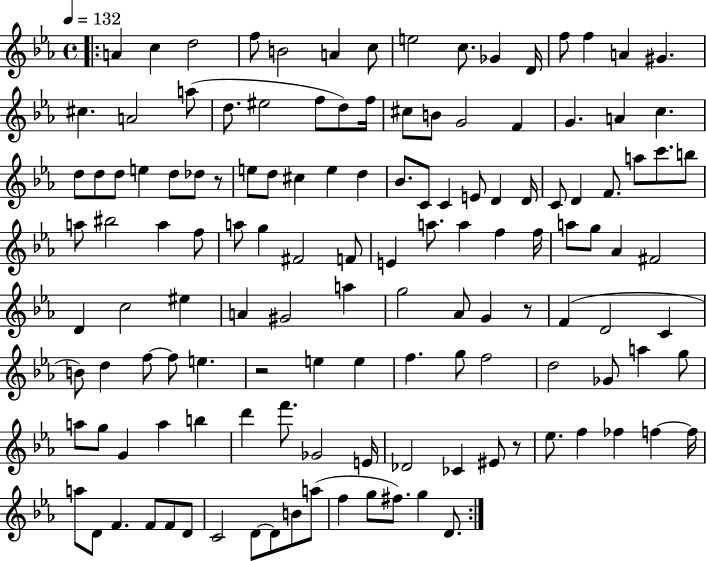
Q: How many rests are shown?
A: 4